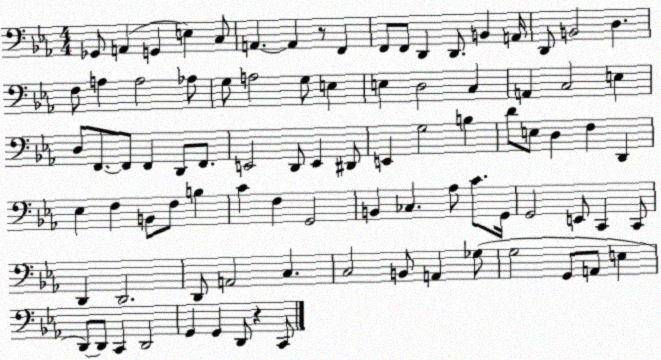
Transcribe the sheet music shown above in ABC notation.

X:1
T:
M:4/4
L:1/8
K:Eb clef=bass
_G,, (=A,,2 =G,,2 =E,2) C, | =A,,3- =A,,2 z F,,2 | F,, F,, D,,2 D,,3/2 =B,,2 =A,,/2 | D,, =B,,4 D,3 |
F, =A,2 =A,4 _A, | G, =A,4 G, =E,2 | =E,2 D,4 C,2 | =A,,2 C,4 =E,2 |
D, F,,3/2- F,, F,,2 D,, F,,3/2 | =E,,4 D,, =E,,2 ^D,, | =E,,2 G,4 =B,2 | D =E, D,2 F,2 D,,2 |
E,2 F,2 =B,, F, =B,2 | C2 F,2 G,,4 | =B,,2 _C,3 A, =C3/2 G,,/2 | G,,4 =E,, C,,2 C,, |
D,,2 D,,6 | D,, =A,,4 C,3 | C,4 =B,, =A,,2 (_G, | G,4 G,, =A,, =E,2 |
D,,-) D,, C,,2 D,,4 | G,,2 G,,2 D,, z2 C,, |]